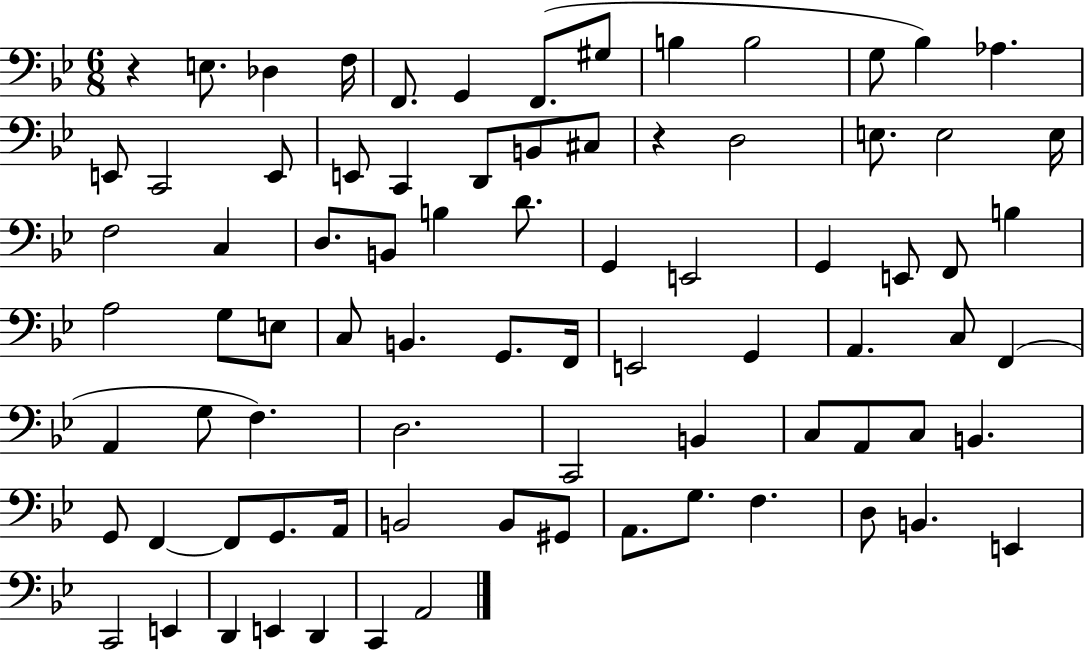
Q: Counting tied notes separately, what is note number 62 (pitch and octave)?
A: G2